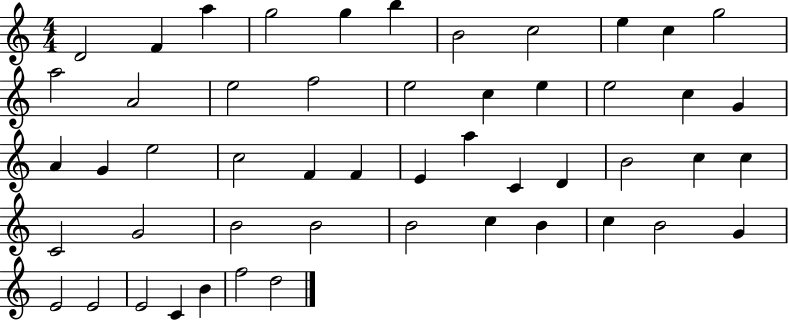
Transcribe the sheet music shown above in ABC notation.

X:1
T:
M:4/4
L:1/8
K:C
D4 F2 a2 | g4 g2 b2 | B4 c4 | e2 c2 g4 |
a4 A4 | e4 f4 | e4 c2 e2 | e4 c2 G2 |
A2 G2 e4 | c4 F2 F2 | E2 a2 C2 D2 | B4 c2 c2 |
C4 G4 | B4 B4 | B4 c2 B2 | c2 B4 G2 |
E4 E4 | E4 C2 B2 | f4 d4 |]